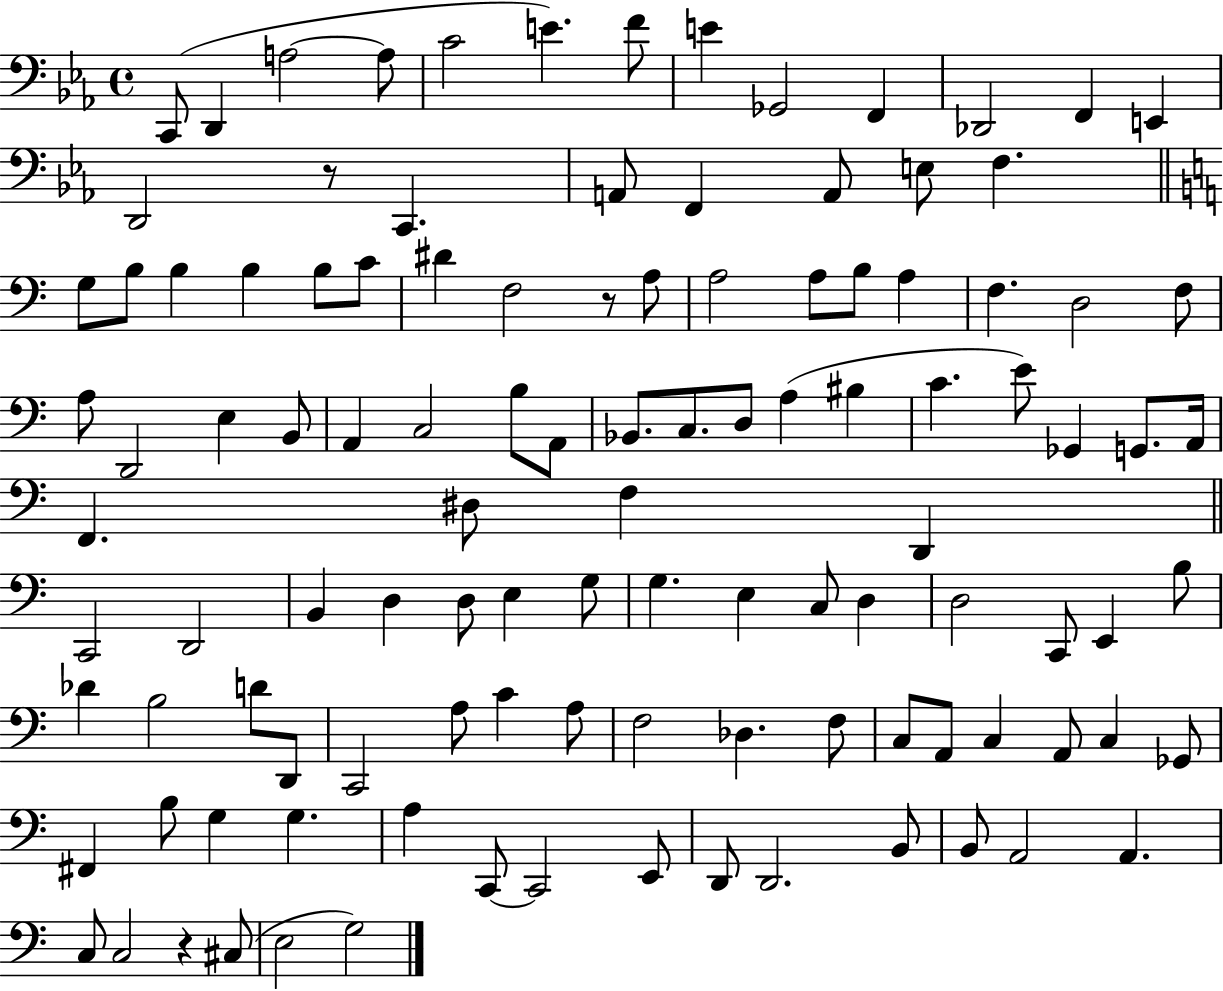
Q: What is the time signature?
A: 4/4